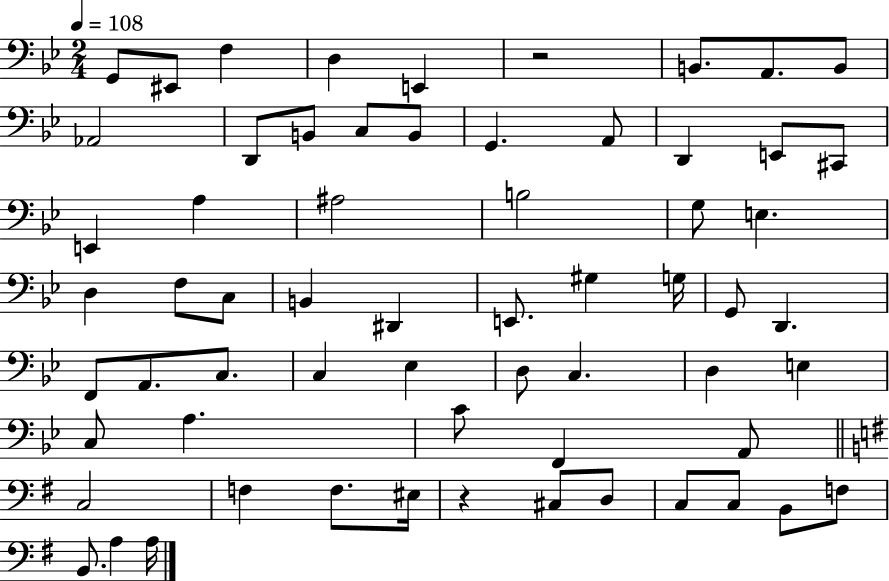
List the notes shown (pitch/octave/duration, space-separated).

G2/e E#2/e F3/q D3/q E2/q R/h B2/e. A2/e. B2/e Ab2/h D2/e B2/e C3/e B2/e G2/q. A2/e D2/q E2/e C#2/e E2/q A3/q A#3/h B3/h G3/e E3/q. D3/q F3/e C3/e B2/q D#2/q E2/e. G#3/q G3/s G2/e D2/q. F2/e A2/e. C3/e. C3/q Eb3/q D3/e C3/q. D3/q E3/q C3/e A3/q. C4/e F2/q A2/e C3/h F3/q F3/e. E#3/s R/q C#3/e D3/e C3/e C3/e B2/e F3/e B2/e. A3/q A3/s